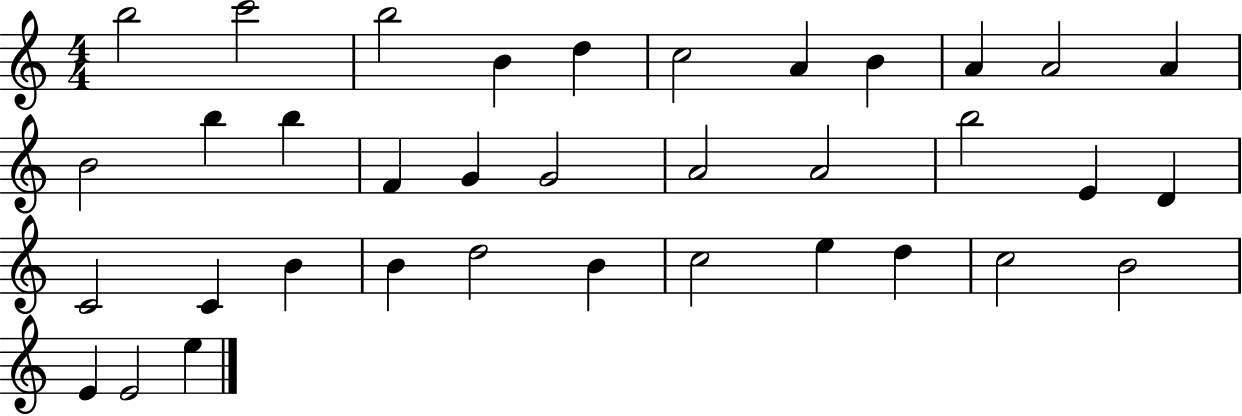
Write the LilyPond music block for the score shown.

{
  \clef treble
  \numericTimeSignature
  \time 4/4
  \key c \major
  b''2 c'''2 | b''2 b'4 d''4 | c''2 a'4 b'4 | a'4 a'2 a'4 | \break b'2 b''4 b''4 | f'4 g'4 g'2 | a'2 a'2 | b''2 e'4 d'4 | \break c'2 c'4 b'4 | b'4 d''2 b'4 | c''2 e''4 d''4 | c''2 b'2 | \break e'4 e'2 e''4 | \bar "|."
}